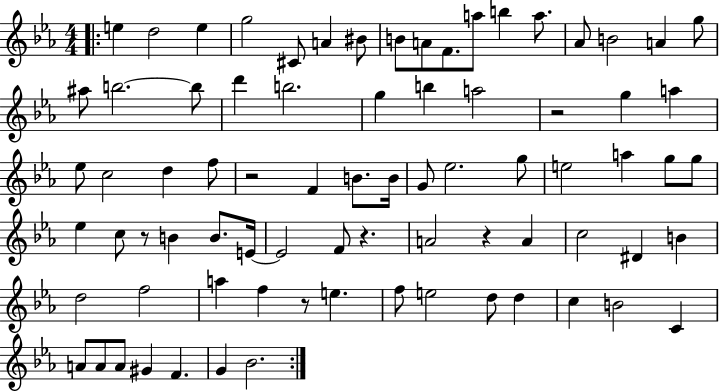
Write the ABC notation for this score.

X:1
T:
M:4/4
L:1/8
K:Eb
|: =e2 d4 =e2 | g4 ^C =A2 ^B | =B =A F3/2 =a =b2 =a3/2 | A =B4 =A2 g |
^a =b6- =b | d'2 =b6 | g2 =b2 =a4 | z4 g2 =a2 |
e c4 d2 f | z4 F2 =B3/2 =B/2 | G e6 g | =e4 =a2 g g |
e2 c z =B2 =B3/2 =E/2- | =E4 F z3 | =A4 z2 =A2 | c4 ^D2 =B2 |
d4 f4 | =a2 f2 z =e3 | f =e4 d d2 | c2 =B4 C2 |
=A =A =A ^G2 F3 | G2 B6 :|